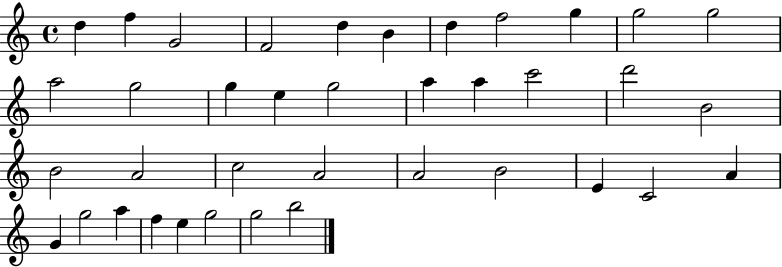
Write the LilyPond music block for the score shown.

{
  \clef treble
  \time 4/4
  \defaultTimeSignature
  \key c \major
  d''4 f''4 g'2 | f'2 d''4 b'4 | d''4 f''2 g''4 | g''2 g''2 | \break a''2 g''2 | g''4 e''4 g''2 | a''4 a''4 c'''2 | d'''2 b'2 | \break b'2 a'2 | c''2 a'2 | a'2 b'2 | e'4 c'2 a'4 | \break g'4 g''2 a''4 | f''4 e''4 g''2 | g''2 b''2 | \bar "|."
}